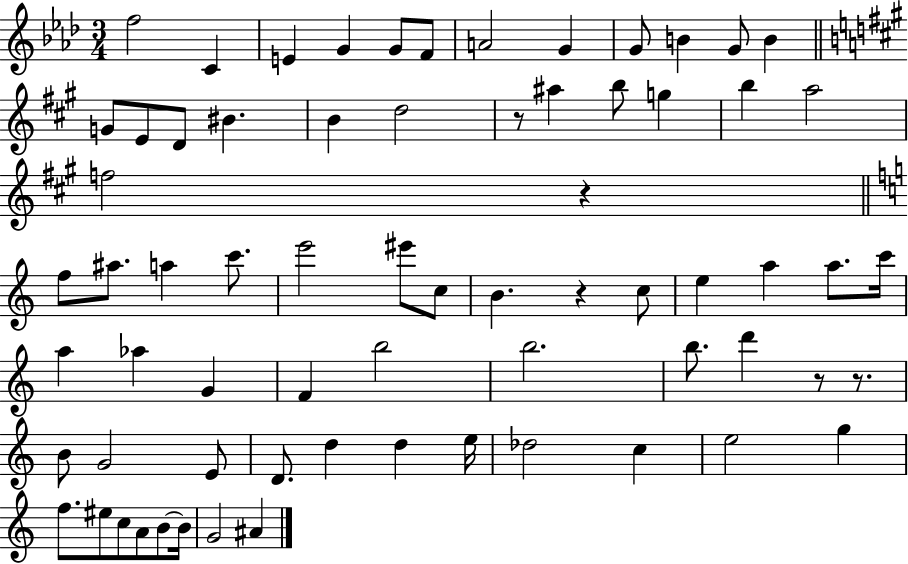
X:1
T:
M:3/4
L:1/8
K:Ab
f4 C2 | =E2 G2 G F | =A4 G2 | G =B2 G =B2 ||
K:A
=G E D ^B3 | B2 d4 | z ^a2 b =g2 | b2 a4 |
=f4 z2 ||
K:C
f ^a3/2 =a2 c'3/2 | e'4 ^e' c | B3 z2 c | e2 a2 a3/2 c'/2 |
a2 _a2 G2 | F2 b4 | b6 | b3/2 d'2 z z3/2 |
B G4 E | D3/2 d2 d2 e/2 | _d4 c2 | e4 g2 |
f3/2 ^e c A B- B/2 | G4 ^A2 |]